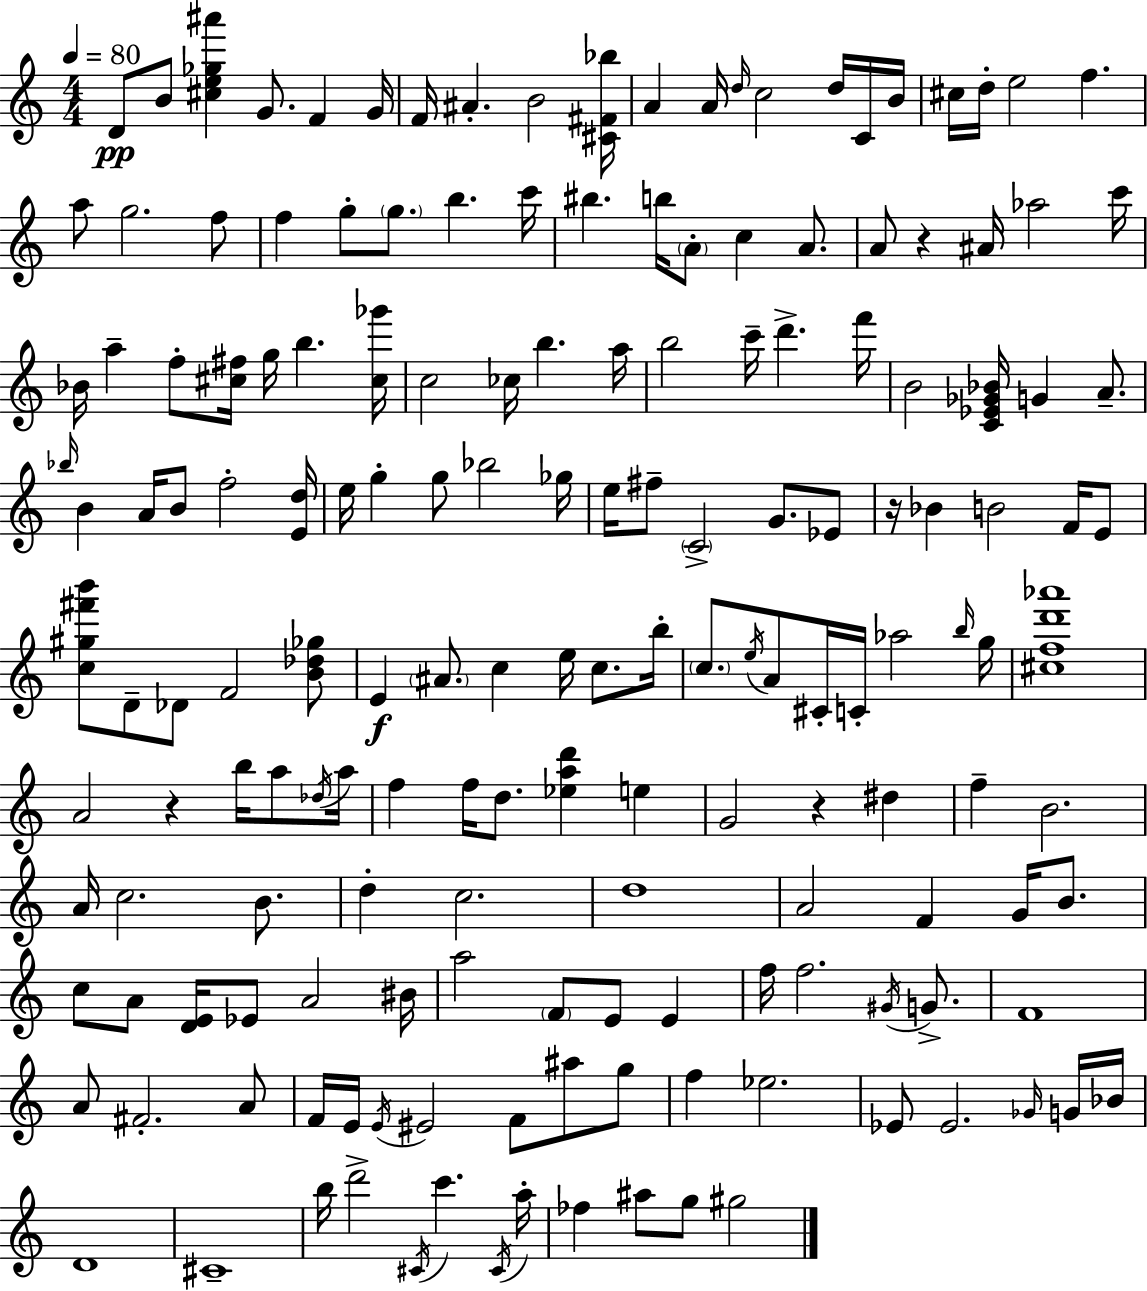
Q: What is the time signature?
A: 4/4